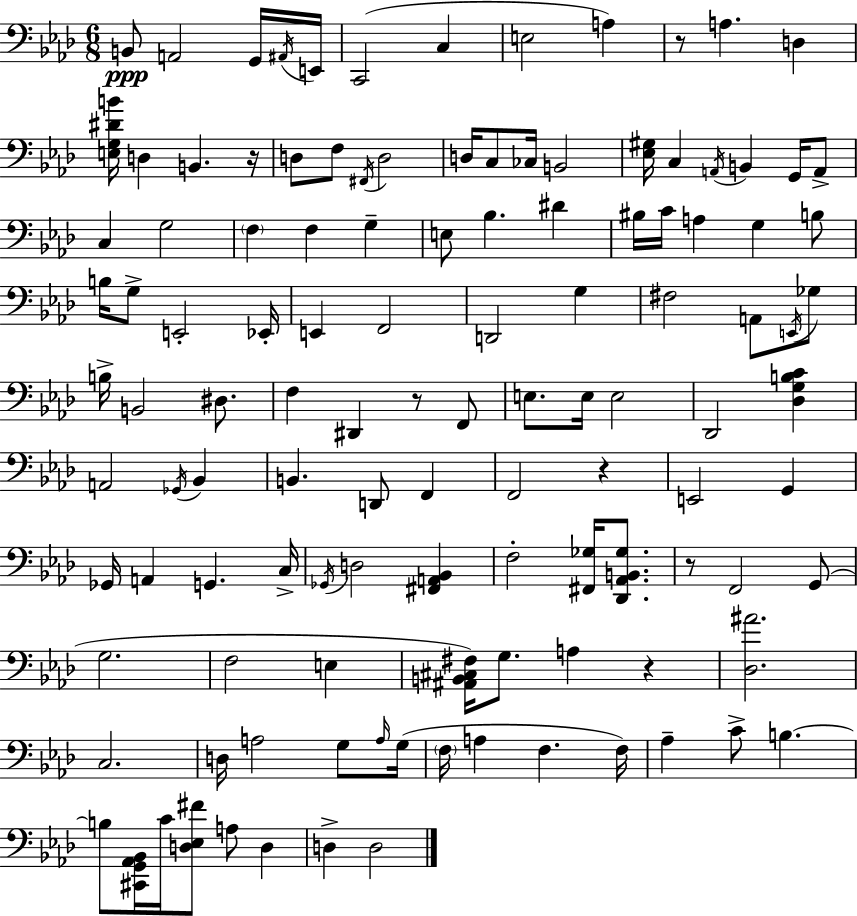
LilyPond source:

{
  \clef bass
  \numericTimeSignature
  \time 6/8
  \key aes \major
  b,8\ppp a,2 g,16 \acciaccatura { ais,16 } e,16 | c,2( c4 | e2 a4) | r8 a4. d4 | \break <e g dis' b'>16 d4 b,4. r16 | d8 f8 \acciaccatura { fis,16 } d2 | d16 c8 ces16 b,2 | <ees gis>16 c4 \acciaccatura { a,16 } b,4 g,16 a,8-> | \break c4 g2 | \parenthesize f4 f4 g4-- | e8 bes4. dis'4 | bis16 c'16 a4 g4 b8 | \break b16 g8-> e,2-. ees,16-. | e,4 f,2 | d,2 g4 | fis2 a,8 \acciaccatura { e,16 } ges8 | \break b16-> b,2 dis8. | f4 dis,4 r8 f,8 | e8. e16 e2 | des,2 <des g b c'>4 | \break a,2 \acciaccatura { ges,16 } bes,4 | b,4. d,8 f,4 | f,2 r4 | e,2 g,4 | \break ges,16 a,4 g,4. c16-> | \acciaccatura { ges,16 } d2 <fis, a, bes,>4 | f2-. <fis, ges>16 <des, aes, b, ges>8. | r8 f,2 g,8( | \break g2. | f2 e4 | <ais, b, cis fis>16) g8. a4 r4 | <des ais'>2. | \break c2. | d16 a2 g8 \grace { a16 } g16( | \parenthesize f16 a4 f4. f16) | aes4-- c'8-> b4.~ | \break b8 <cis, g, aes, bes,>16 c'16 <d ees fis'>8 a8 d4 | d4-> d2 | \bar "|."
}